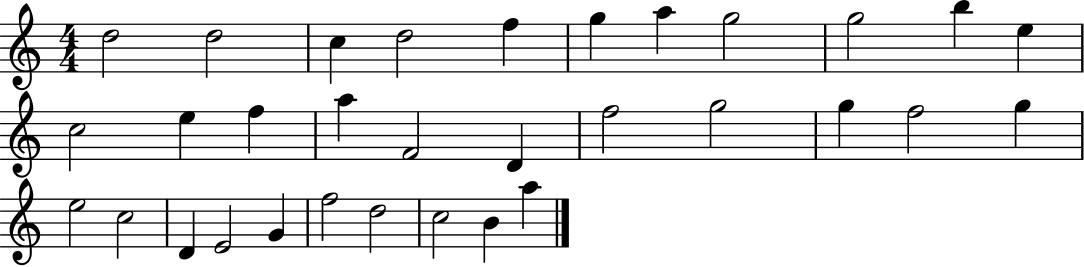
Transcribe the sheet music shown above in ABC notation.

X:1
T:
M:4/4
L:1/8
K:C
d4 d4 | c2 d4 f2 | g2 a2 g4 | g4 b2 e2 |
c4 e2 f2 | a2 F4 D2 | f4 g4 | g2 f4 g2 |
e4 c4 | D2 E4 G2 | f4 d4 | c4 B2 a2 |]